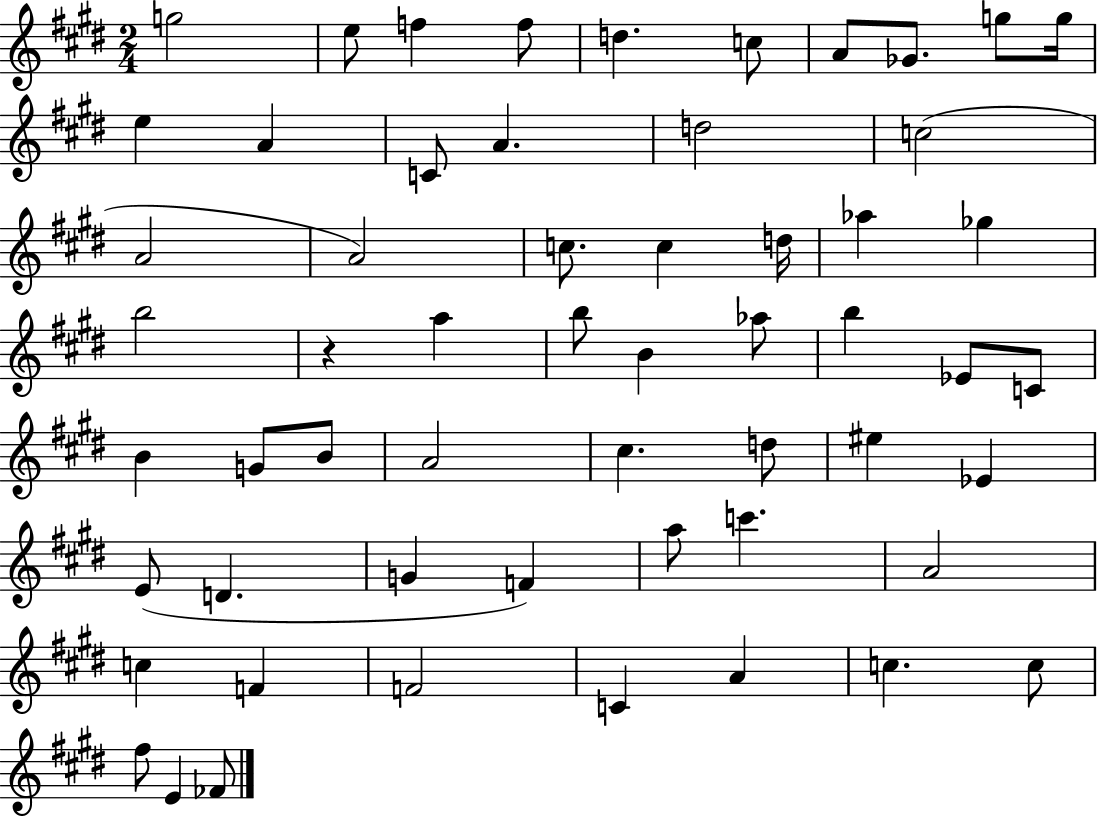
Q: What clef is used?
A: treble